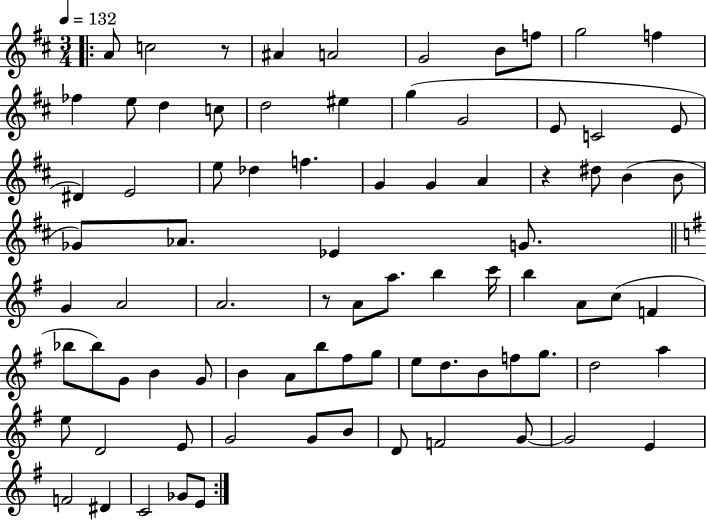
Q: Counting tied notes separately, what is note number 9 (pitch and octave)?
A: F5